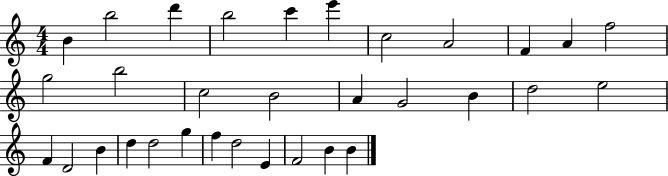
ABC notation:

X:1
T:
M:4/4
L:1/8
K:C
B2 b4 d'2 | b4 c'2 e'2 | c4 A4 | F2 A2 f4 |
g4 b4 | c4 B4 | A2 G4 B2 | d4 e4 |
F2 D4 B2 | d2 d4 g2 | f2 d4 E2 | F4 B2 B2 |]